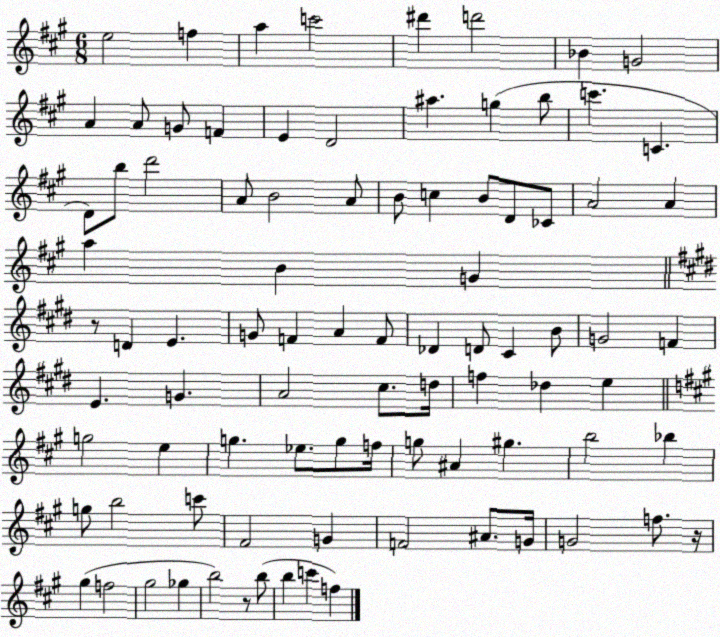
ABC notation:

X:1
T:
M:6/8
L:1/8
K:A
e4 =f2 | a2 =c'4 | ^d'2 =d'4 | _B2 =G4 |
A2 A =G =F2 | E2 D4 | ^a3 (=g2 b | =c'3 =C3 |
D) b d'4 | A B4 A | B =c2 B D _C | A4 A2 |
a2 B2 =G2 ||
K:E
z =D2 E3 | =G =F2 A2 =F | _D2 =D C2 B | =G4 =F2 |
E3 =G3 | A4 c3/2 =d/2 | =f2 _d2 e2 ||
K:A
=g4 e2 | =g3 _e3/2 =g =f/2 | =g ^A2 ^g3 | b4 _b2 |
=g b4 =c' | F4 =G2 | =F4 ^A3/2 =G/2 | =G4 =f3/2 z/2 |
(g2 =f4 | g4 _g2 | b4) z (b | b2 =c'2 =f2) |]